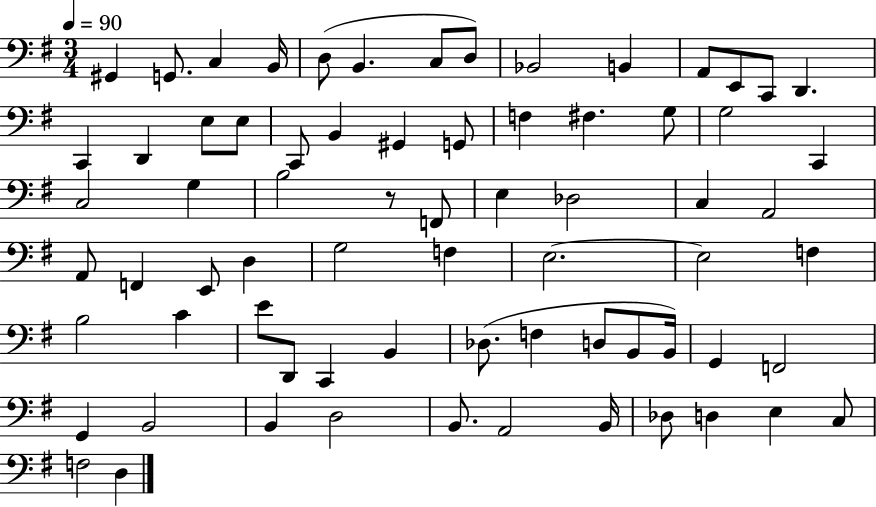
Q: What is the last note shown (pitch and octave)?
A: D3